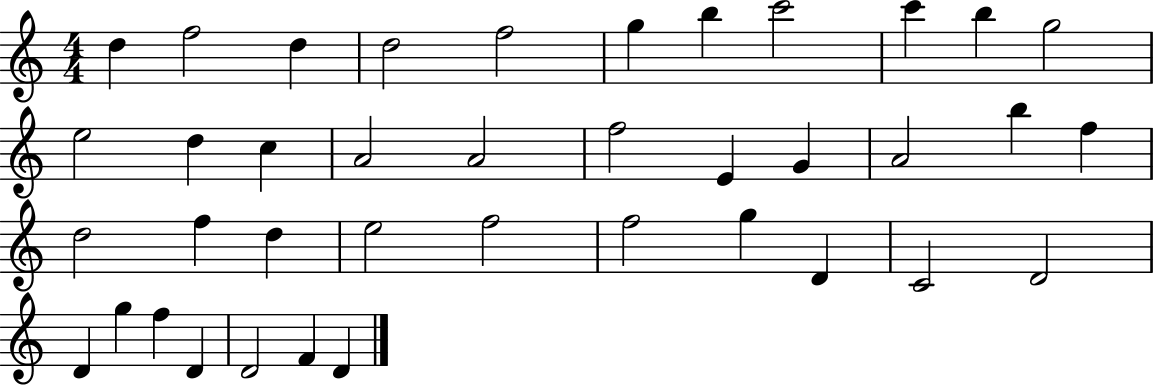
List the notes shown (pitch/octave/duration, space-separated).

D5/q F5/h D5/q D5/h F5/h G5/q B5/q C6/h C6/q B5/q G5/h E5/h D5/q C5/q A4/h A4/h F5/h E4/q G4/q A4/h B5/q F5/q D5/h F5/q D5/q E5/h F5/h F5/h G5/q D4/q C4/h D4/h D4/q G5/q F5/q D4/q D4/h F4/q D4/q